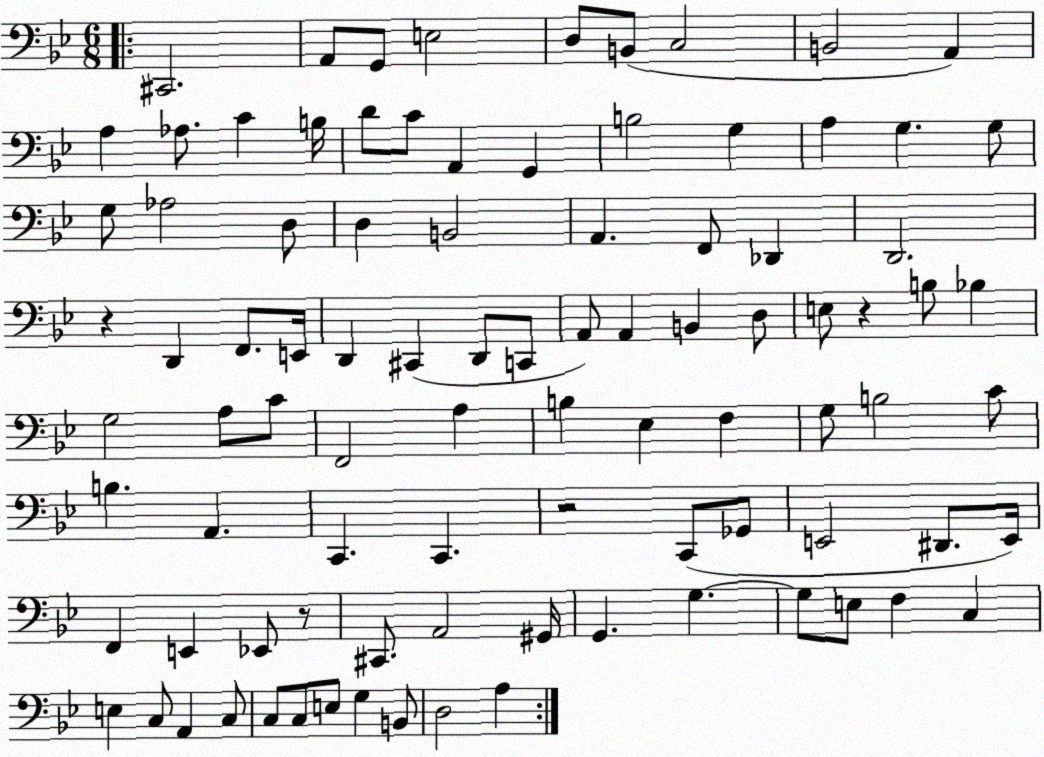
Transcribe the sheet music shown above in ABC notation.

X:1
T:
M:6/8
L:1/8
K:Bb clef=bass
|: ^C,,6 | A,, G,, =E,4 | D, (=B,, C,4 | =B,,4 A,,2) |
A,2 _A,3/2 C2 =B,/2 | D C A,,2 G,,2 | =B,4 G,2 | A,2 G,3 G, |
G, _A,4 D, | D,2 =B,,4 | A,,3 F,, _D,,2 | D,,6 |
z2 D,,2 F,,3/2 =E,,/2 | D,,2 (^C,,2 D,, =C,, | A,,) A,,2 =B,,2 D, | =E, z2 =B, _B,2 |
G,4 A, C | F,,4 A,2 | =B,2 E,2 F,2 | G, =B,4 C |
=B,3 A,,3 | C,,3 C,,3 | z4 (C,, _G,, | =E,,4 ^D,,3/2 =E,,/2) |
F,,2 =E,,2 _E,, z | ^C,,3/2 A,,4 ^G,,/2 | G,,3 G,3- | G, =E, F,2 C,2 |
=E,2 C, A,,2 C, | C, C, =E, G,2 =B,, | D,4 A,2 :|